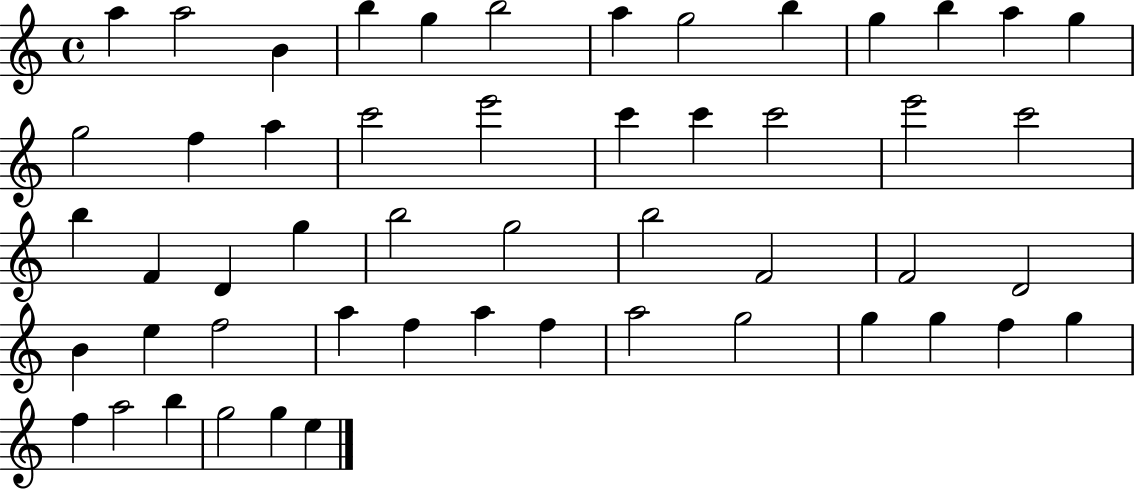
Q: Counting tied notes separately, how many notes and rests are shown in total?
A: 52